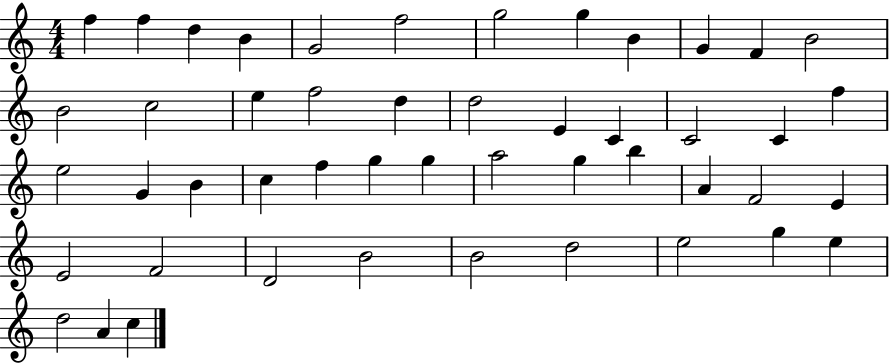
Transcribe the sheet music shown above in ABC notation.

X:1
T:
M:4/4
L:1/8
K:C
f2 f2 d2 B2 | G4 f4 | g4 g2 B2 | G2 F2 B4 |
B4 c4 | e2 f4 d2 | d4 E2 C2 | C4 C2 f2 |
e4 G2 B2 | c2 f2 g2 g2 | a4 g2 b2 | A2 F4 E2 |
E4 F4 | D4 B4 | B4 d4 | e4 g2 e2 |
d4 A2 c2 |]